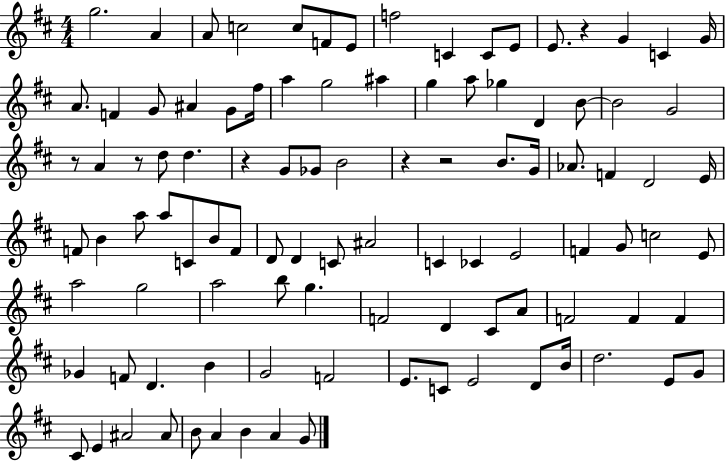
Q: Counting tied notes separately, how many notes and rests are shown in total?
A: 102